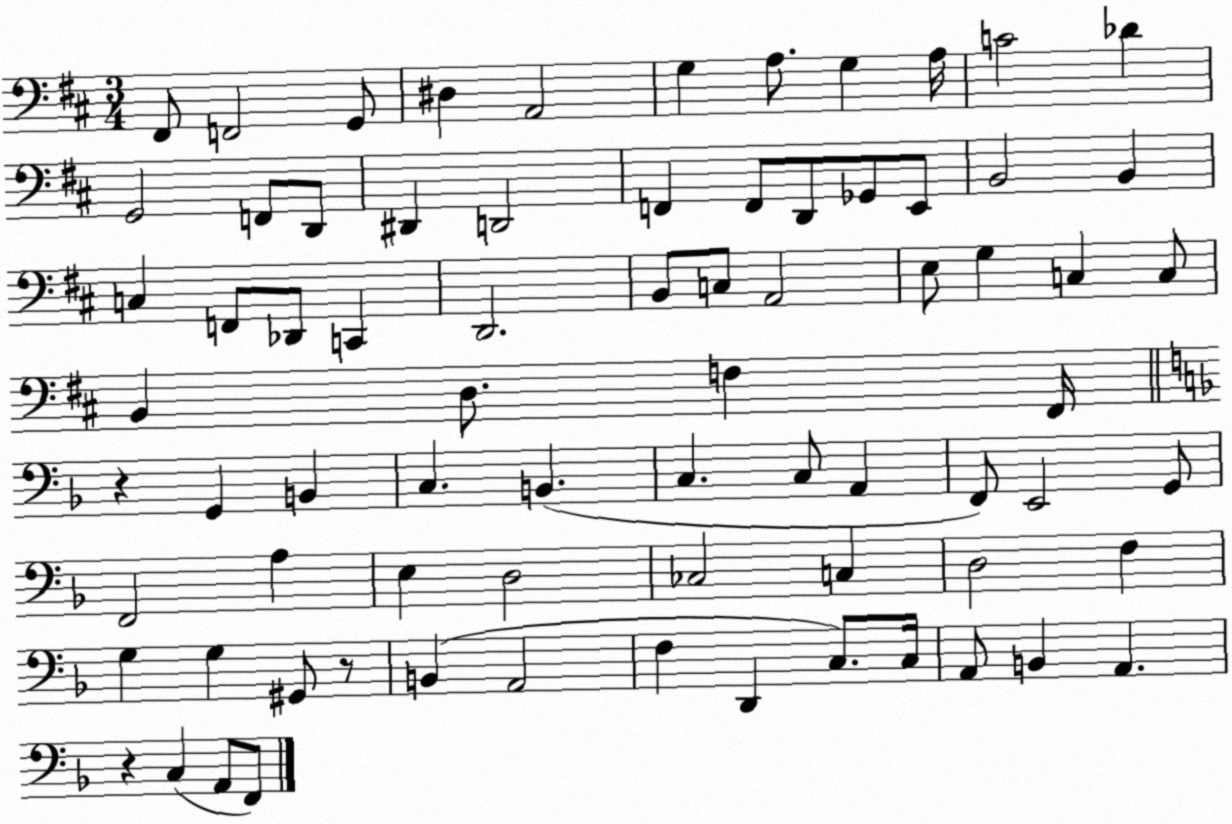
X:1
T:
M:3/4
L:1/8
K:D clef=bass
F,, =F,,4 G,, | ^D,2 A,,4 | G,2 A,3/2 G,2 A,/2 | =C4 _D2 |
G,,4 =F,, D,, | ^D,,2 =D,,4 | =F,,2 =F,, D,, _G,, E,, | B,,4 B,,2 |
=C,2 =F,, _D,, =C,,2 | D,,6 | B,, =C, A,,4 | E, G,2 =C,2 =C, |
B,,2 D,3/2 =F,2 ^F,,/2 ||
K:F clef=bass
z2 G,,2 =B,,2 | C,3 (=B,,3 | C,3 C, A,,2 | F,,) E,,4 G,, |
F,,4 A,2 | E,2 D,4 | _C,4 =C,2 | D,4 F,2 |
G,2 G,2 ^G,, z | (=B,,2 A,,4 | F,2 D,,2 C,3/2) C,/2 | A,, =B,,2 A,,3 |
z2 (C,2 A,, F,,) |]